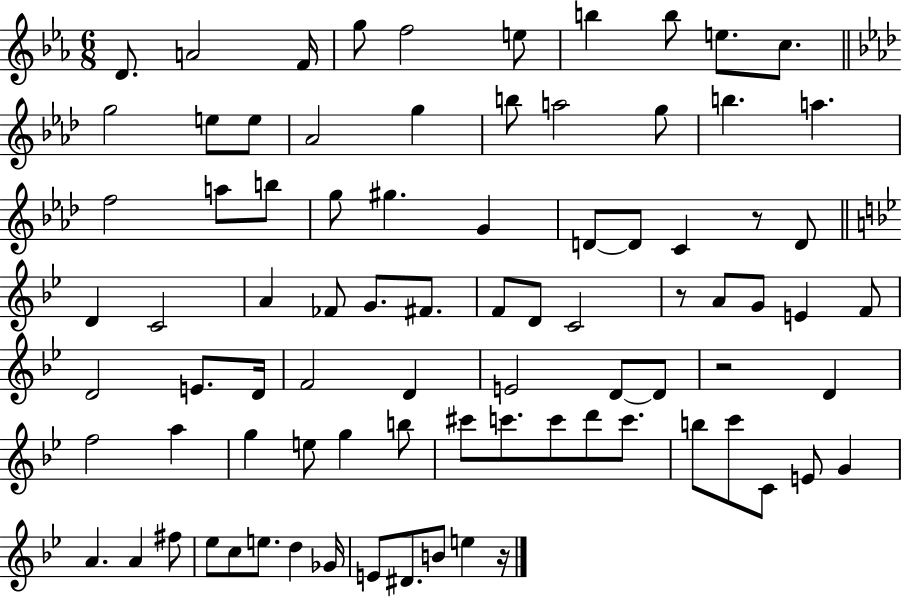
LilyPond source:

{
  \clef treble
  \numericTimeSignature
  \time 6/8
  \key ees \major
  d'8. a'2 f'16 | g''8 f''2 e''8 | b''4 b''8 e''8. c''8. | \bar "||" \break \key f \minor g''2 e''8 e''8 | aes'2 g''4 | b''8 a''2 g''8 | b''4. a''4. | \break f''2 a''8 b''8 | g''8 gis''4. g'4 | d'8~ d'8 c'4 r8 d'8 | \bar "||" \break \key g \minor d'4 c'2 | a'4 fes'8 g'8. fis'8. | f'8 d'8 c'2 | r8 a'8 g'8 e'4 f'8 | \break d'2 e'8. d'16 | f'2 d'4 | e'2 d'8~ d'8 | r2 d'4 | \break f''2 a''4 | g''4 e''8 g''4 b''8 | cis'''8 c'''8. c'''8 d'''8 c'''8. | b''8 c'''8 c'8 e'8 g'4 | \break a'4. a'4 fis''8 | ees''8 c''8 e''8. d''4 ges'16 | e'8 dis'8. b'8 e''4 r16 | \bar "|."
}